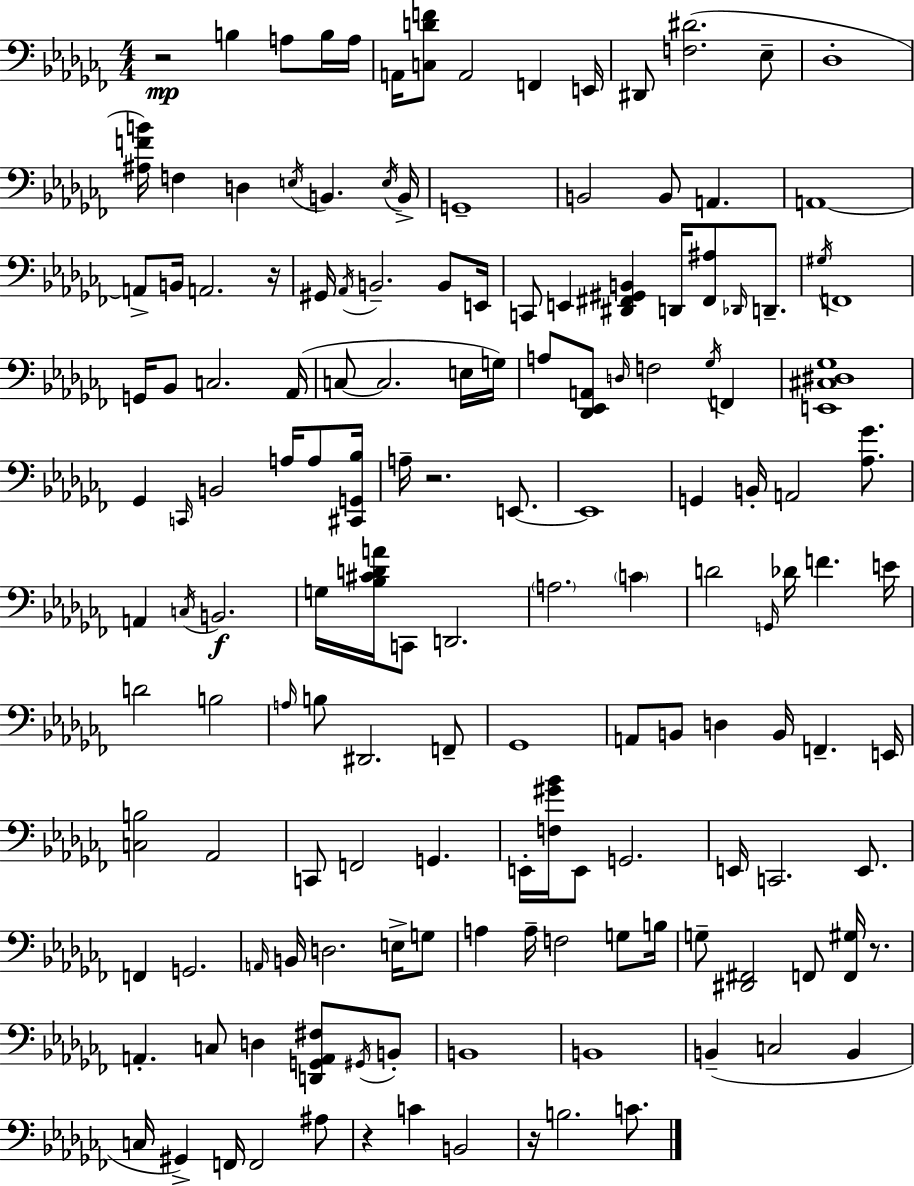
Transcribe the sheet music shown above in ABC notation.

X:1
T:
M:4/4
L:1/8
K:Abm clef=bass
!mp!z4 =B,2 =A, =B,/2 =A,/2 | =A,,/2 [=C,=D=F] =A,,4 =F,,2 =E,,/2 | ^D,, ([=F,^D]6 !tenuto!E, | .D,8 |
[^A,=F=B]/2) =F,2 =D,2 {/=E,/2} =B,,3 {/=E,/2} !accent!=B,,/2 | !tenuto!=G,,8 | =B,,4 =B,, =A,,3 | =A,,8- |
!accent!=A,, =B,,/2 =A,,6 z/2 | ^G,,/2 {/A,,/2} !tenuto!=B,,6 =B,, =E,,/2 | =C,, =E,,2 [^D,,^F,,^G,,=B,,]2 =D,,/2 [^F,,^A,] {_D,,/2} !tenuto!=D,,3/2 | {/^G,/2} =F,,8 |
=G,,/2 B,, =C,6 (A,,/2 | =C,- =C,6 =E,/2 =G,/2) | =A, [D,,E,,=A,,] {=D,/2} =F,4 {/G,/2} =F,,2 | [=E,,^C,^D,G,]8 |
G,,2 {=C,,/2} =B,,4 =A,/2 =A, [^C,,=G,,_B,]/2 | !tenuto!=A,/2 z6 =E,,3/2- | =E,,8 | =G,,2 .=B,,/2 =A,,4 [_A,_G]3/2 |
=A,,2 {/=C,/2} !f!=B,,6 | =G,/2 [B,^C=D=A]/2 =C,, =D,,6 | =A,6 =C2 | =D4 {=G,,/2} _D/2 =F3 =E/2 |
=D4 =B,4 | {=A,/2} =B, ^D,,6 !tenuto!=F,, | G,,8 | =A,, =B,, =D,2 =B,,/2 !tenuto!=F,,3 =E,,/2 |
[=C,=B,]4 A,,4 | =C,, =F,,4 =G,,3 | .=E,,/2 [=F,^GB]/2 =E,, =G,,6 | =E,,/2 =C,,6 =E,,3/2 |
=F,,2 =G,,6 | {=A,,/2} =B,,/2 =D,6 !accent!=E,/2 =G, | =A,2 !tenuto!=A,/2 =F,4 =G, =B,/2 | !tenuto!=G, [^D,,^F,,]4 =F,, [=F,,^G,]/2 z3/2 |
.=A,,3 =C, =D,2 [=D,,=G,,=A,,^F,] {/^G,,/2} .=B,, | =B,,8 | =B,,8 | (!tenuto!=B,,2 =C,4 =B,,2 |
=C,/2 !accent!^G,,2) =F,,/2 =F,,4 ^A, | z2 =C2 =B,,4 | z/2 =B,6 =C3/2 |]